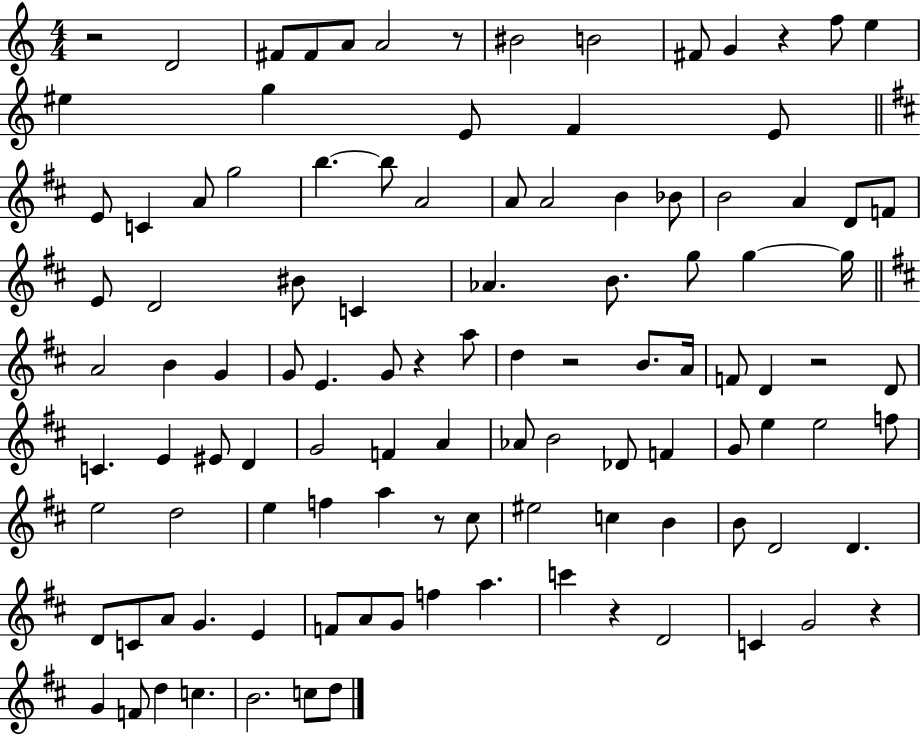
X:1
T:
M:4/4
L:1/8
K:C
z4 D4 | ^F ^F A A4 z | ^B4 =B4 | ^F G2 z2 =f e2 |
^e2 g2 =E F2 =E ||
K:D
E =C2 A g4 | b3- b A4 | A A4 B2 _B | B4 A2 D =F |
E D4 ^B =C2 | _A3 B3/2 g g2- g/2 ||
K:D
A4 B2 G2 | G E3 G z2 a | d2 z4 B3/2 A/2 | =F D2 z4 D |
=C3 E2 ^E D2 | G4 =F2 A2 | _A B4 _D =F2 | G e2 e4 =f |
e4 d4 | e2 =f2 a2 z c | ^e4 =c2 B2 | B D4 D3 |
D =C A G3 E2 | =F A G =f2 a3 | =c'2 z2 D4 | =C2 G4 z2 |
G2 =F d2 =c3 | B6 =c d |]